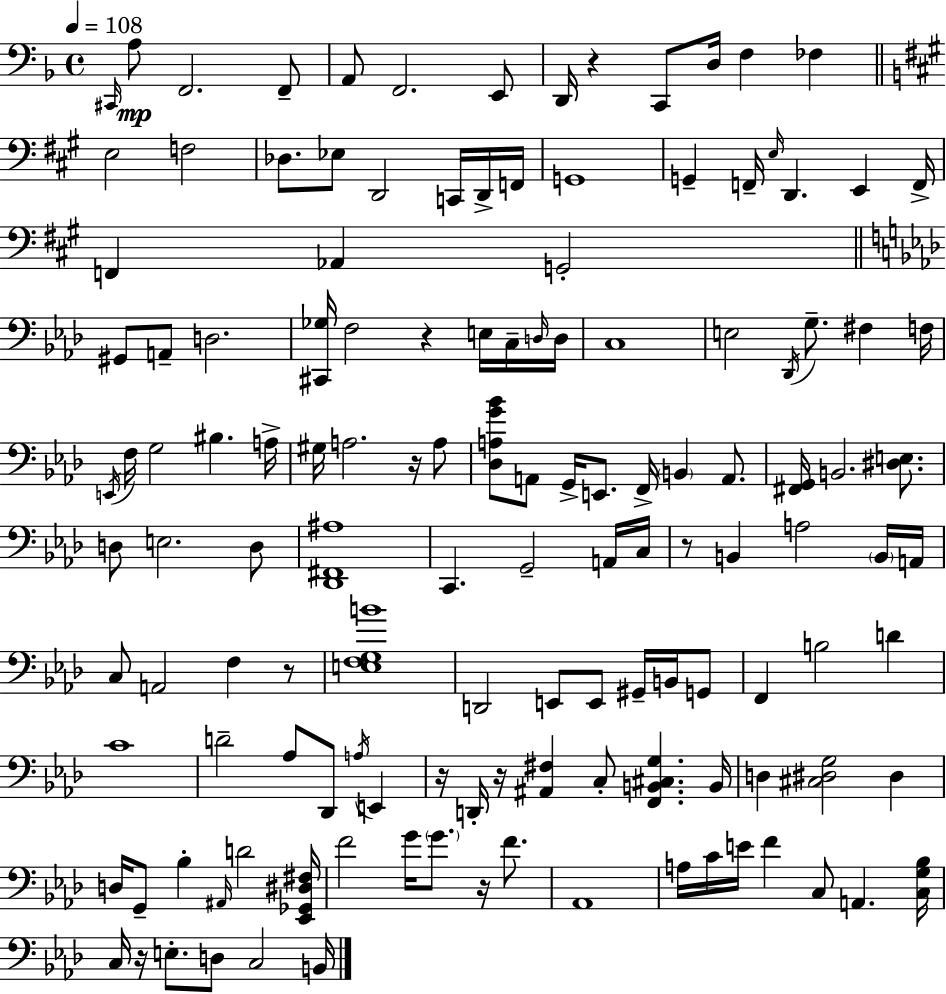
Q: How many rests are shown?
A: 9